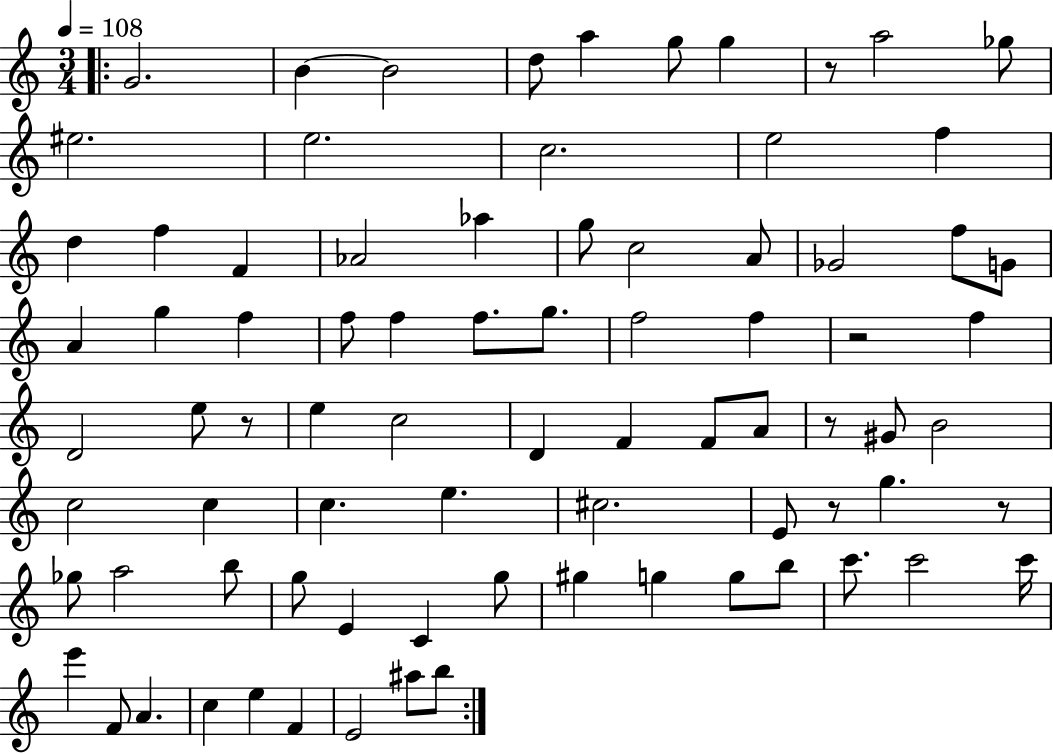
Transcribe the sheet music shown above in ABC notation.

X:1
T:
M:3/4
L:1/8
Q:1/4=108
K:C
|: G6 | B2- B4 | d a2 g g2 | z a4 _g |
^e6 | e6 | c6 | e4 f2 |
d2 f2 F2 | _A4 _a2 | g c4 A | _G4 f =G |
A2 g2 f2 | f f2 f3/2 g3/2 | f4 f2 | z4 f2 |
D4 e z | e2 c4 | D2 F2 F A | z ^G B4 |
c4 c2 | c3 e3 | ^c6 | E z g3 z |
_g a4 b | g E2 C2 g | ^g2 =g2 =g b | c'3/2 c'4 c'/2 |
e'2 F A3 | c2 e2 F2 | E4 ^a b :|